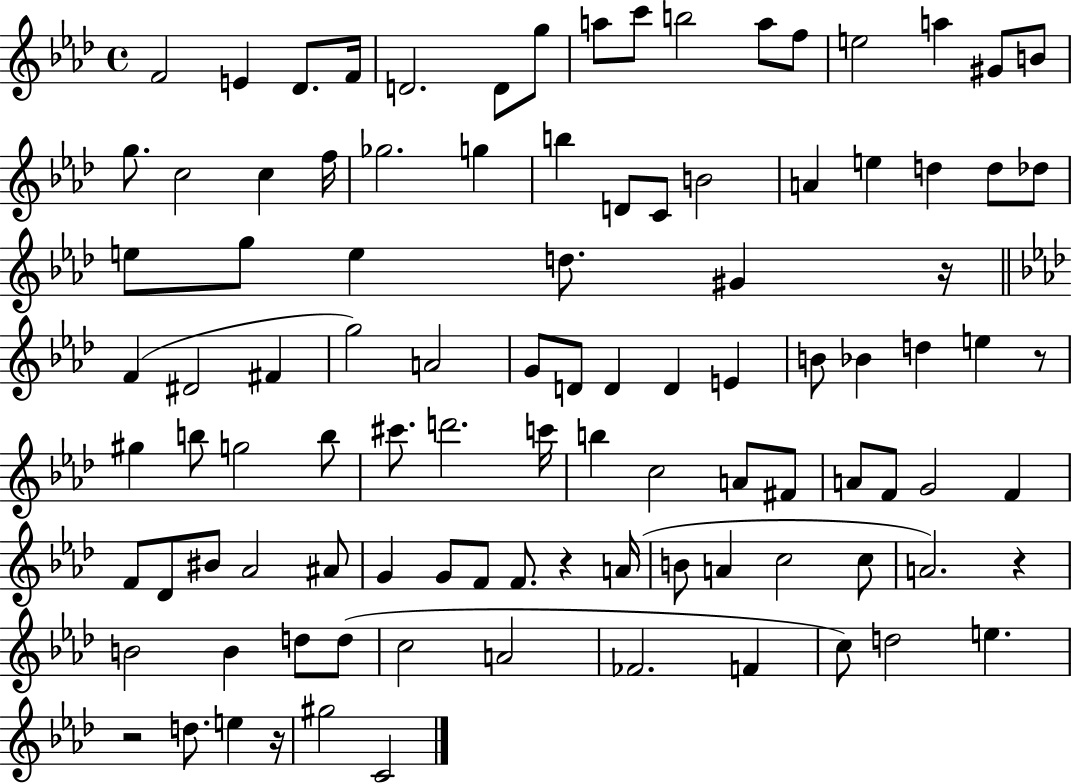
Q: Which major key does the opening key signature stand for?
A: Ab major